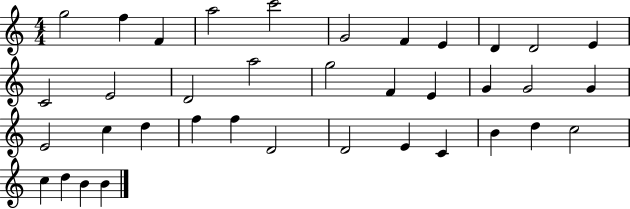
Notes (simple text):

G5/h F5/q F4/q A5/h C6/h G4/h F4/q E4/q D4/q D4/h E4/q C4/h E4/h D4/h A5/h G5/h F4/q E4/q G4/q G4/h G4/q E4/h C5/q D5/q F5/q F5/q D4/h D4/h E4/q C4/q B4/q D5/q C5/h C5/q D5/q B4/q B4/q